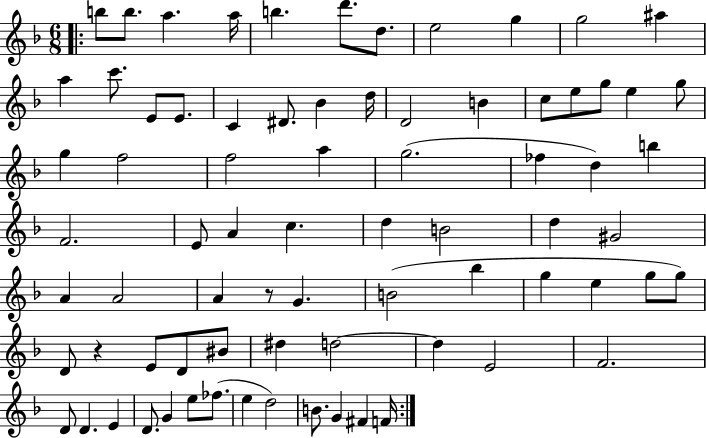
{
  \clef treble
  \numericTimeSignature
  \time 6/8
  \key f \major
  \repeat volta 2 { \bar ".|:" b''8 b''8. a''4. a''16 | b''4. d'''8. d''8. | e''2 g''4 | g''2 ais''4 | \break a''4 c'''8. e'8 e'8. | c'4 dis'8. bes'4 d''16 | d'2 b'4 | c''8 e''8 g''8 e''4 g''8 | \break g''4 f''2 | f''2 a''4 | g''2.( | fes''4 d''4) b''4 | \break f'2. | e'8 a'4 c''4. | d''4 b'2 | d''4 gis'2 | \break a'4 a'2 | a'4 r8 g'4. | b'2( bes''4 | g''4 e''4 g''8 g''8) | \break d'8 r4 e'8 d'8 bis'8 | dis''4 d''2~ | d''4 e'2 | f'2. | \break d'8 d'4. e'4 | d'8. g'4 e''8 fes''8.( | e''4 d''2) | b'8. g'4 fis'4 f'16 | \break }
}